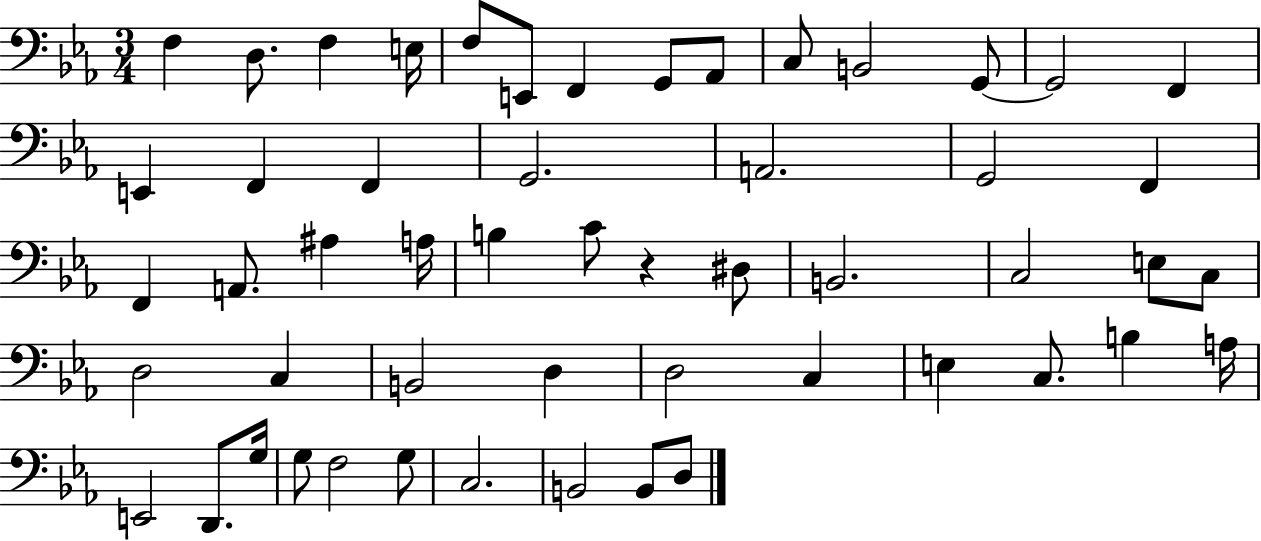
X:1
T:
M:3/4
L:1/8
K:Eb clef=bass
F,2 D,3/2 F,2 =E,/2 | F, =E,, F,,2 G,, A,, | C, =B,,4 G,,- | G,,4 F,,2 |
=E,,2 F,,2 F,,2 | G,,6 | =A,,6 | G,,4 F,,2 |
F,,2 =A,,3/2 ^A,2 =A,/2 | =B,2 C z2 ^D, | =B,,6 | C,4 =E, C, |
D,4 C,2 | =B,,4 D,2 | D,4 C,2 | =E,2 C,3/2 =B,2 =A,/2 |
=E,,4 D,,3/2 G,/2 | G, F,4 G, | C,6 | =B,,4 =B,, D, |]